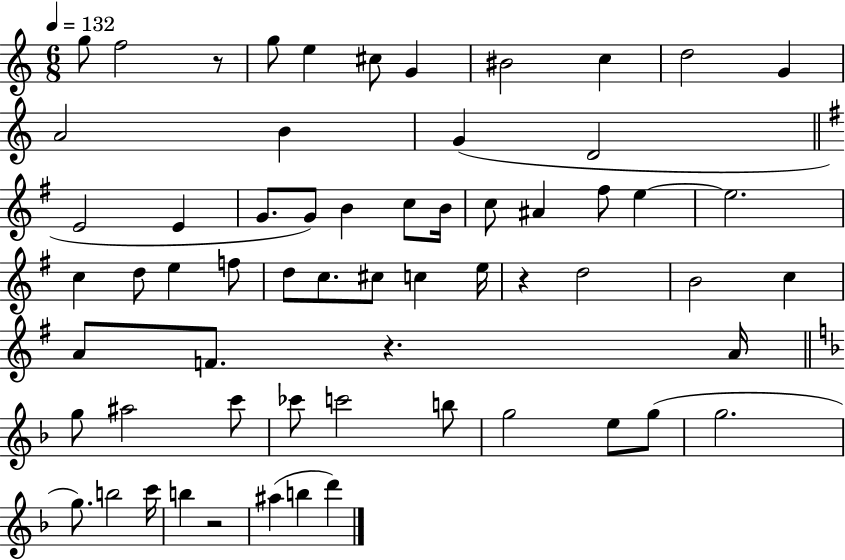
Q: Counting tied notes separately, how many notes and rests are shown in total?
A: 62